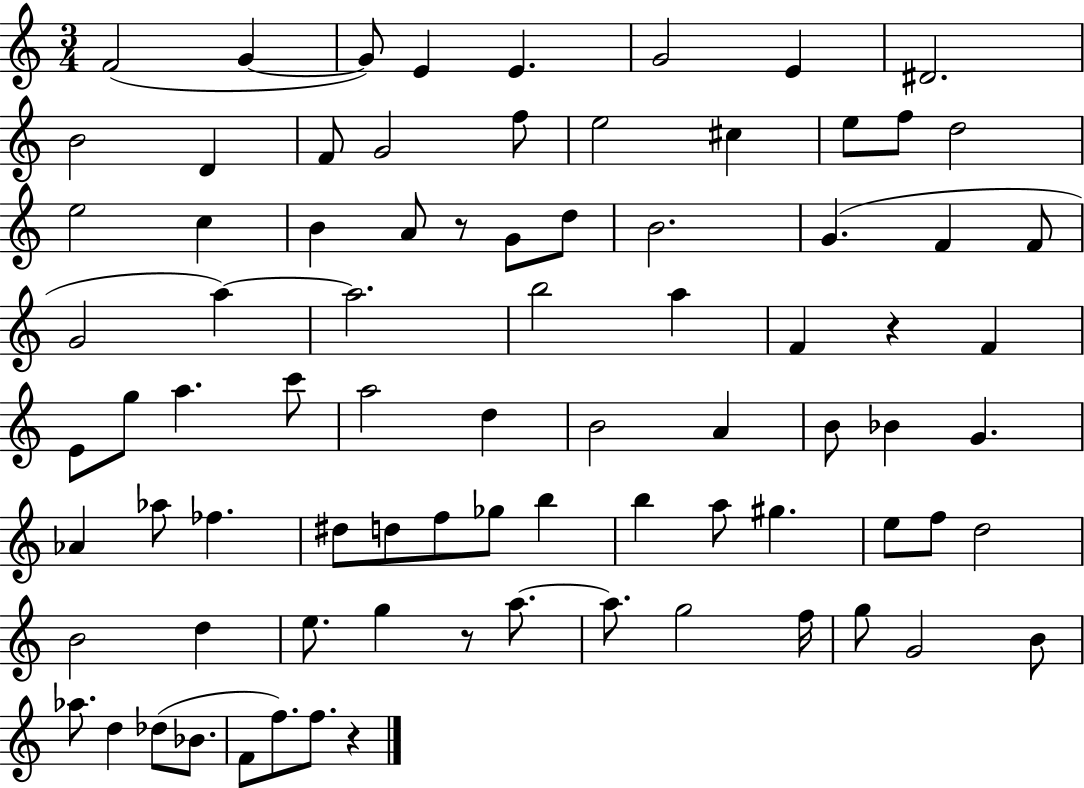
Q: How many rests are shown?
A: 4